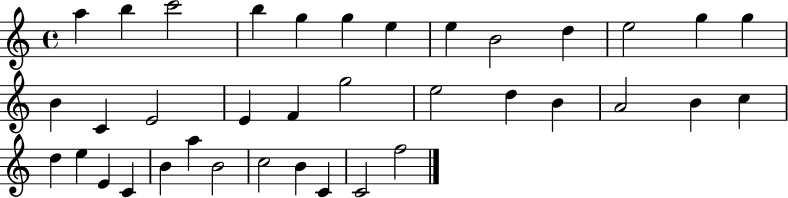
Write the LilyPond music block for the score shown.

{
  \clef treble
  \time 4/4
  \defaultTimeSignature
  \key c \major
  a''4 b''4 c'''2 | b''4 g''4 g''4 e''4 | e''4 b'2 d''4 | e''2 g''4 g''4 | \break b'4 c'4 e'2 | e'4 f'4 g''2 | e''2 d''4 b'4 | a'2 b'4 c''4 | \break d''4 e''4 e'4 c'4 | b'4 a''4 b'2 | c''2 b'4 c'4 | c'2 f''2 | \break \bar "|."
}